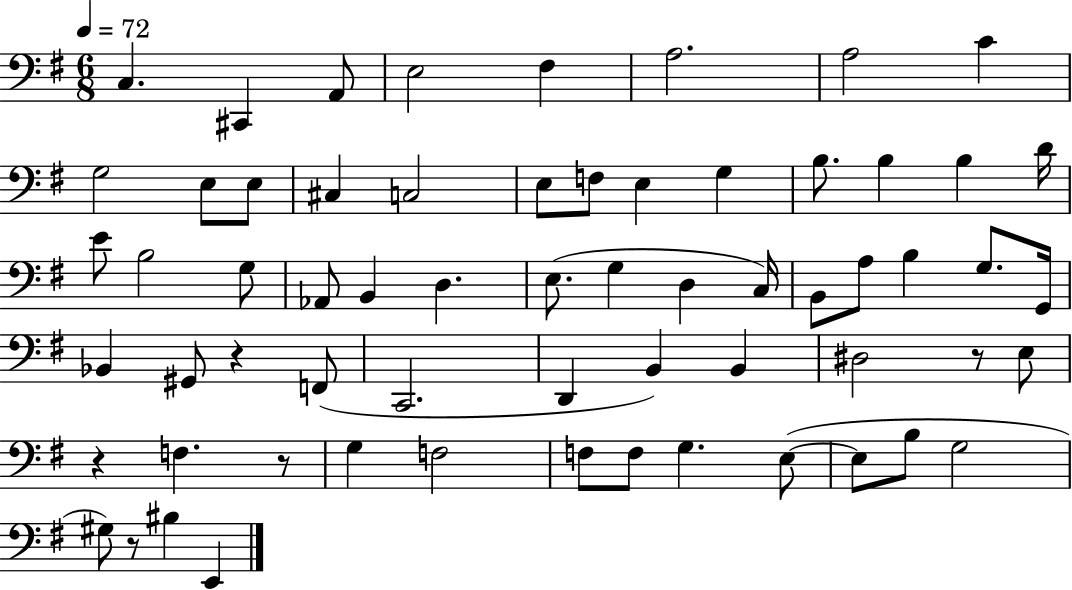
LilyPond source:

{
  \clef bass
  \numericTimeSignature
  \time 6/8
  \key g \major
  \tempo 4 = 72
  c4. cis,4 a,8 | e2 fis4 | a2. | a2 c'4 | \break g2 e8 e8 | cis4 c2 | e8 f8 e4 g4 | b8. b4 b4 d'16 | \break e'8 b2 g8 | aes,8 b,4 d4. | e8.( g4 d4 c16) | b,8 a8 b4 g8. g,16 | \break bes,4 gis,8 r4 f,8( | c,2. | d,4 b,4) b,4 | dis2 r8 e8 | \break r4 f4. r8 | g4 f2 | f8 f8 g4. e8~( | e8 b8 g2 | \break gis8) r8 bis4 e,4 | \bar "|."
}